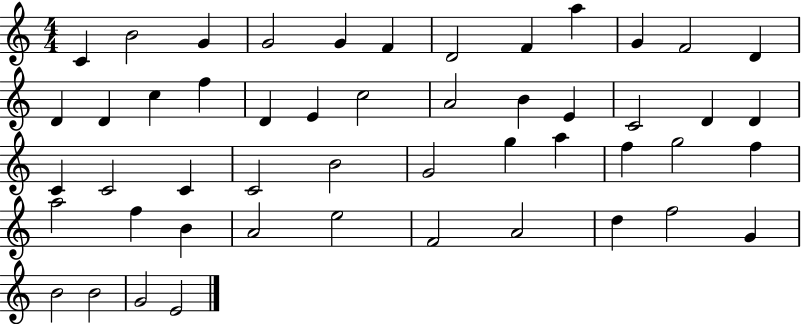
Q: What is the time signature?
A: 4/4